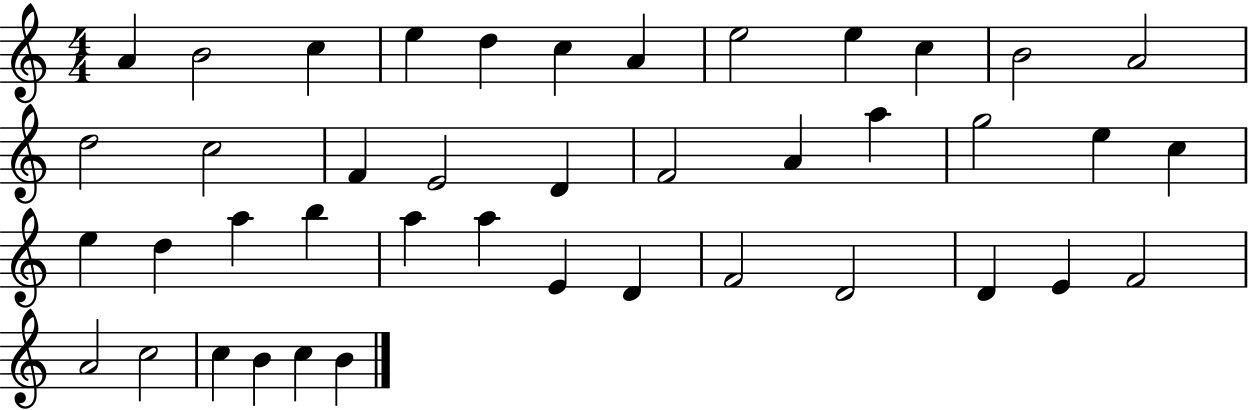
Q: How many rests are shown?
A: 0